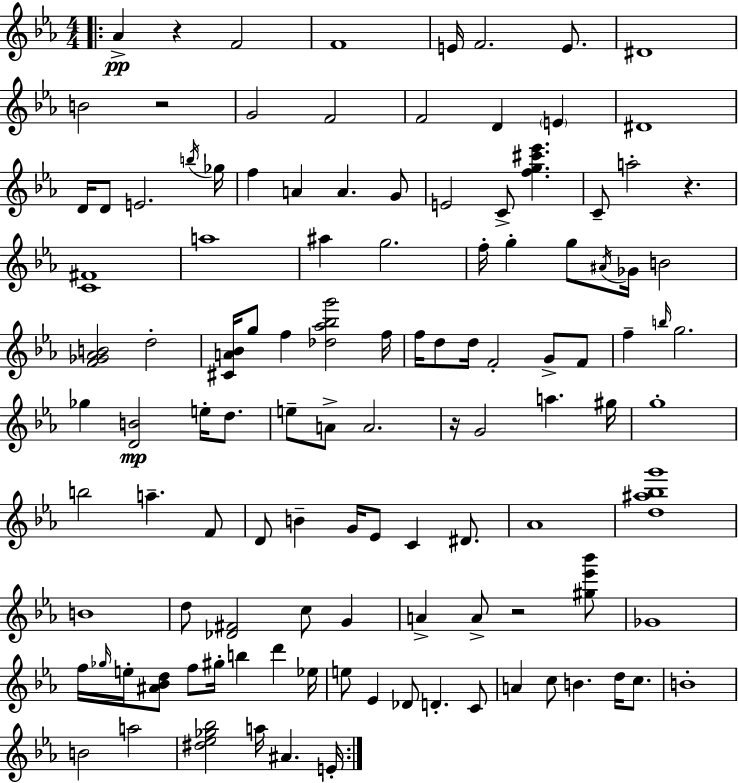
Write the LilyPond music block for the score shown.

{
  \clef treble
  \numericTimeSignature
  \time 4/4
  \key c \minor
  \repeat volta 2 { \bar ".|:" aes'4->\pp r4 f'2 | f'1 | e'16 f'2. e'8. | dis'1 | \break b'2 r2 | g'2 f'2 | f'2 d'4 \parenthesize e'4 | dis'1 | \break d'16 d'8 e'2. \acciaccatura { b''16 } ges''16 | f''4 a'4 a'4. g'8 | e'2 c'8-> <f'' g'' cis''' ees'''>4. | c'8-- a''2-. r4. | \break <c' fis'>1 | a''1 | ais''4 g''2. | f''16-. g''4-. g''8 \acciaccatura { ais'16 } ges'16 b'2 | \break <f' ges' aes' b'>2 d''2-. | <cis' a' bes'>16 g''8 f''4 <des'' aes'' bes'' g'''>2 f''16 | f''16 d''8 d''16 f'2-. g'8-> f'8 | f''4-- \grace { b''16 } g''2. | \break ges''4 <d' b'>2\mp e''16-. d''8. | e''8-- a'8-> a'2. | r16 g'2 a''4. gis''16 | g''1-. | \break b''2 a''4.-- f'8 | d'8 b'4-- g'16 ees'8 c'4 dis'8. | aes'1 | <d'' ais'' bes'' g'''>1 | \break b'1 | d''8 <des' fis'>2 c''8 g'4 | a'4-> a'8-> r2 <gis'' ees''' bes'''>8 | ges'1 | \break f''16 \grace { ges''16 } e''16-. <ais' bes' d''>8 f''8 gis''16-. b''4 d'''4 ees''16 | e''8 ees'4 des'8 d'4.-. c'8 | a'4 c''8 b'4. d''16 c''8. | b'1-. | \break b'2 a''2 | <dis'' ees'' ges'' bes''>2 a''16 ais'4. e'16-. | }
}